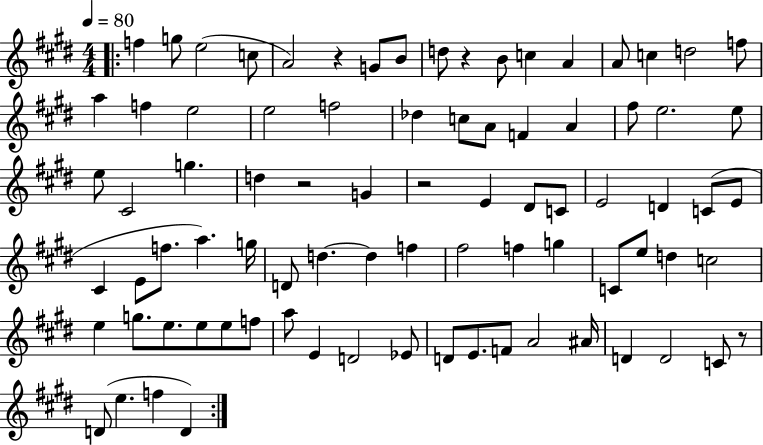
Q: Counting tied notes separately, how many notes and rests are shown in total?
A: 83